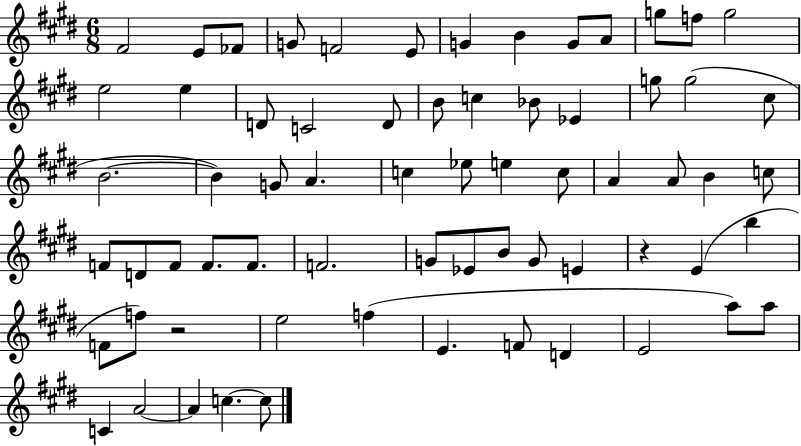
X:1
T:
M:6/8
L:1/8
K:E
F4 E _F | =G =F4 E | =G2 B2 =G A | =g =f =g4 |
e4 e2 | =D =C4 =D | B =c2 _B _E2 | =g (=g4 c |
B6- | B2) =G A3 | =c2 _e =e2 =c | A2 A B2 =c |
=F =D =F =F3/2 =F3/2 | =F6 | =G _E B =G =E2 | z2 (E2 b2 |
=F =f) z4 | e4 (=f2 | E3 =F =D2 | E4 a) a |
=C2 A4- | A2 =c3- =c |]